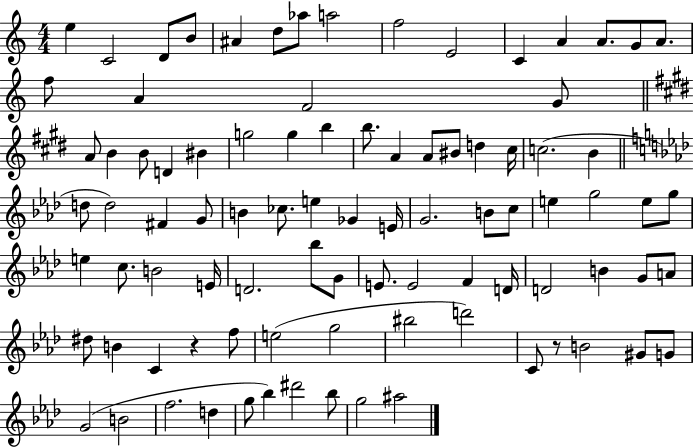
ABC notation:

X:1
T:
M:4/4
L:1/8
K:C
e2 C4 D B | ^A2 d _a =a4 | f4 E4 | C2 A2 A3/2 G A3/2 |
f A2 F4 G ||
K:E
A B2 B =D2 ^B2 | =g4 =g2 b2 | b3/2 A2 A ^B =d2 c/2 | (=c6 B2 ||
K:Fm
=d =d4) ^F2 G | =B2 _c3/2 =e2 _G2 =E/2 | G6 =B c | =e2 g4 =e g |
=e2 c3/2 =B4 =E/2 | =D6 b G | =E3/2 =E4 F2 =D/2 | =D4 =B2 G =A |
^d =B2 C2 z2 f | (=e4 g4 | ^b4 =d'4) | C z =B4 ^G =G |
(G4 =B4 | f6 =d2 | g b2) ^d'4 b | g4 ^a4 |]